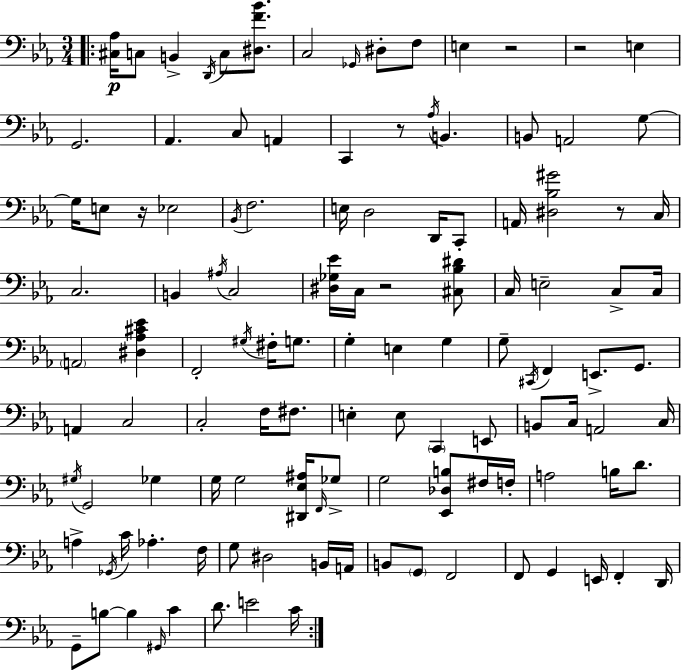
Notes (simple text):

[C#3,Ab3]/s C3/e B2/q {D2/s} C3/e [D#3,F4,Bb4]/e. C3/h {Gb2/s} D#3/e F3/e E3/q R/h R/h E3/q G2/h. Ab2/q. C3/e A2/q C2/q R/e {Ab3/s} B2/q. B2/e A2/h G3/e G3/s E3/e R/s Eb3/h {Bb2/s} F3/h. E3/s D3/h D2/s C2/e A2/s [D#3,Bb3,G#4]/h R/e C3/s C3/h. B2/q {A#3/s} C3/h [D#3,Gb3,Eb4]/s C3/s R/h [C#3,Bb3,D#4]/e C3/s E3/h C3/e C3/s A2/h [D#3,Ab3,C#4,Eb4]/q F2/h {G#3/s} F#3/s G3/e. G3/q E3/q G3/q G3/e {C#2/s} F2/q E2/e. G2/e. A2/q C3/h C3/h F3/s F#3/e. E3/q E3/e C2/q E2/e B2/e C3/s A2/h C3/s {G#3/s} G2/h Gb3/q G3/s G3/h [D#2,Eb3,A#3]/s {F2/s} Gb3/e G3/h [Eb2,Db3,B3]/e F#3/s F3/s A3/h B3/s D4/e. A3/q {Gb2/s} C4/s Ab3/q. F3/s G3/e D#3/h B2/s A2/s B2/e G2/e F2/h F2/e G2/q E2/s F2/q D2/s G2/e B3/e B3/q {G#2/s} C4/q D4/e. E4/h C4/s